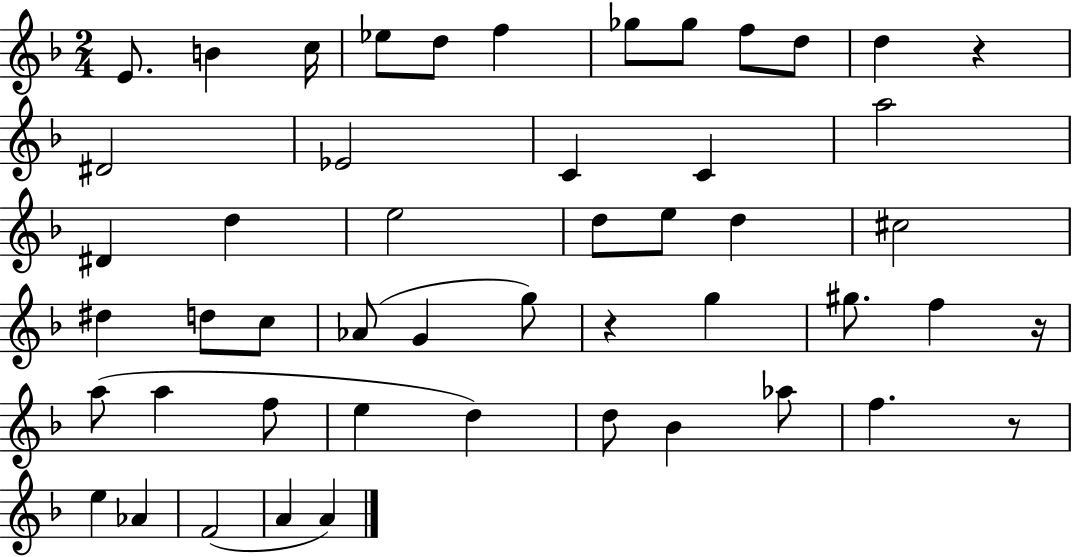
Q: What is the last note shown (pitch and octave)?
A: A4